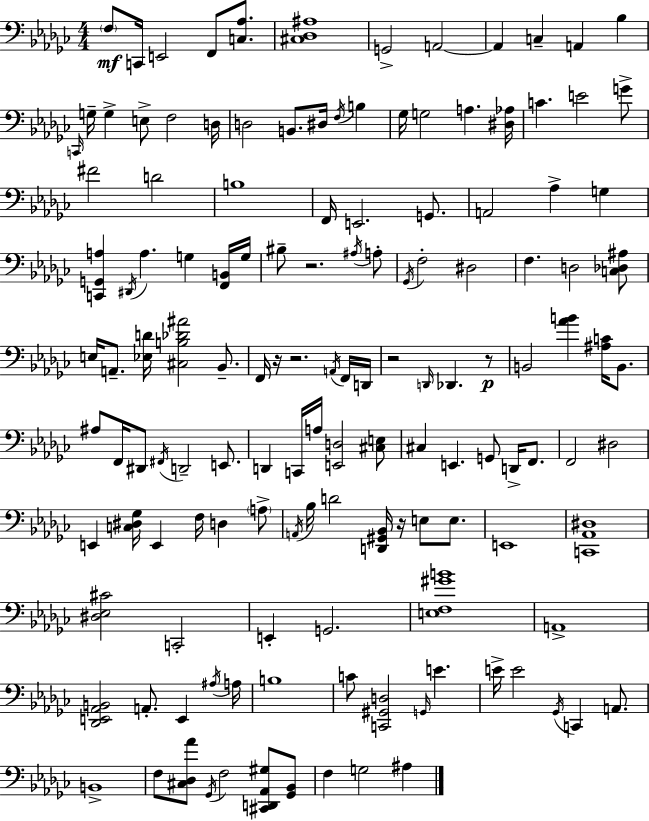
{
  \clef bass
  \numericTimeSignature
  \time 4/4
  \key ees \minor
  \parenthesize f8\mf c,16 e,2 f,8 <c aes>8. | <cis des ais>1 | g,2-> a,2~ | a,4 c4-- a,4 bes4 | \break \grace { c,16 } g16-- g4-> e8-> f2 d16 | d2 b,8. dis16 \acciaccatura { f16 } b4 | ges16 g2 a4. <dis aes>16 | c'4. e'2 g'8-> | \break fis'2 d'2 | b1 | f,16 e,2. g,8. | a,2 aes4-> g4 | \break <c, g, a>4 \acciaccatura { dis,16 } a4. g4 <f, b,>16 g16 | bis8-- r2. \acciaccatura { ais16 } a8-. | \acciaccatura { ges,16 } f2-. dis2 | f4. d2 <c des ais>8 | \break e16 a,8.-- <ees d'>16 <cis b des' ais'>2 bes,8.-- | f,16 r16 r2. \acciaccatura { a,16 } f,16 d,16 | r2 \grace { d,16 } des,4. r8\p | b,2 <aes' b'>4 <ais c'>16 b,8. | \break ais8 f,16 dis,8 \acciaccatura { fis,16 } d,2-- e,8. | d,4 c,16 a16 <e, d>2 <cis e>8 | cis4 e,4. g,8 d,16-> f,8. | f,2 dis2 | \break e,4 <c dis ges>16 e,4 f16 d4 \parenthesize a8-> | \acciaccatura { a,16 } bes16 d'2 <d, gis, bes,>16 r16 e8 e8. | e,1 | <c, aes, dis>1 | \break <dis ees cis'>2 c,2-. | e,4-. g,2. | <e f gis' b'>1 | a,1-> | \break <des, e, aes, b,>2 a,8.-. e,4 \acciaccatura { ais16 } a16 | b1 | c'8 <c, gis, d>2 \grace { g,16 } e'4. | e'16-> e'2 \acciaccatura { ges,16 } c,4 a,8. | \break b,1-> | f8 <cis des aes'>8 \acciaccatura { ges,16 } f2 <cis, d, aes, gis>8 <ges, bes,>8 | f4 g2 ais4 | \bar "|."
}